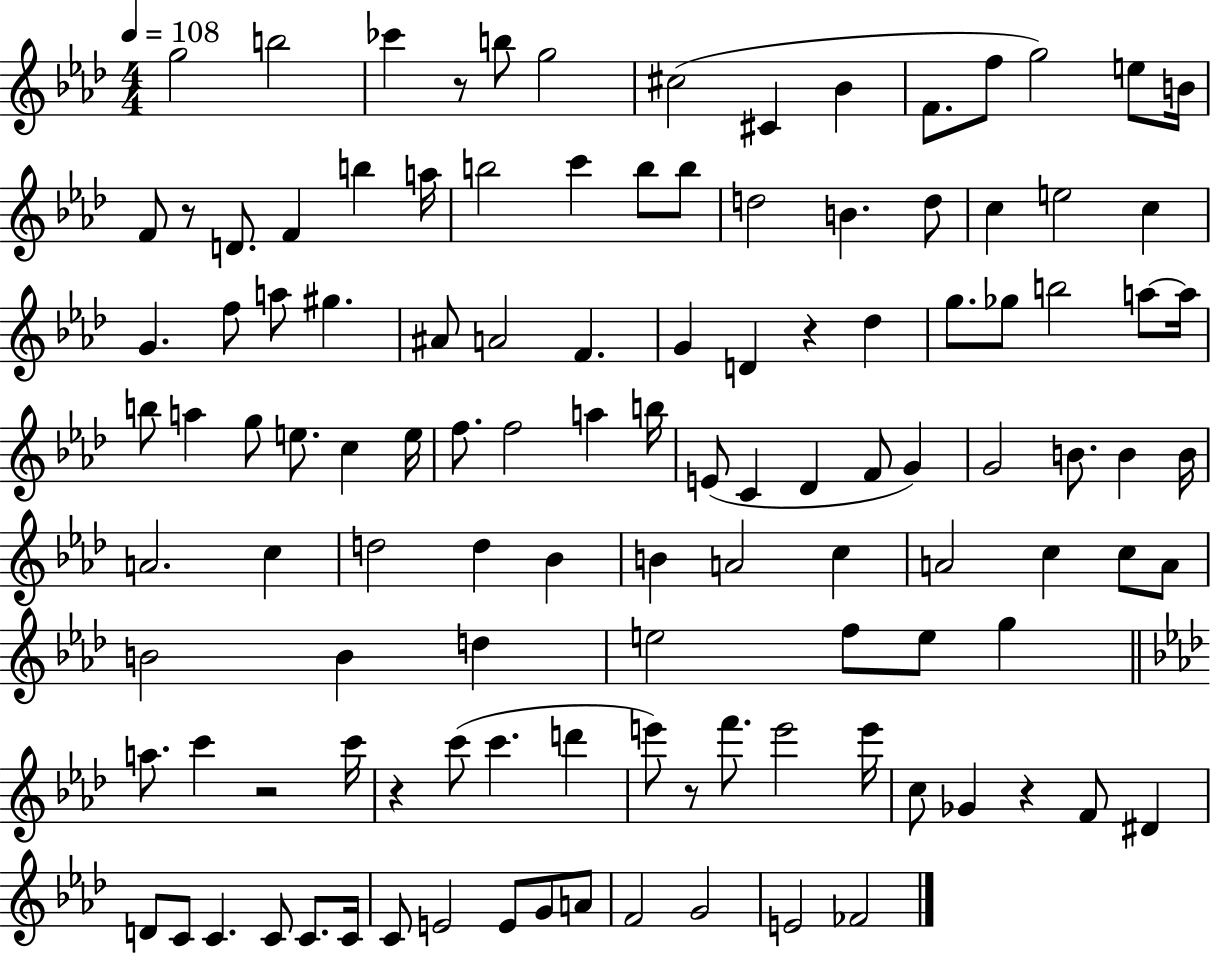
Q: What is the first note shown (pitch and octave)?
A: G5